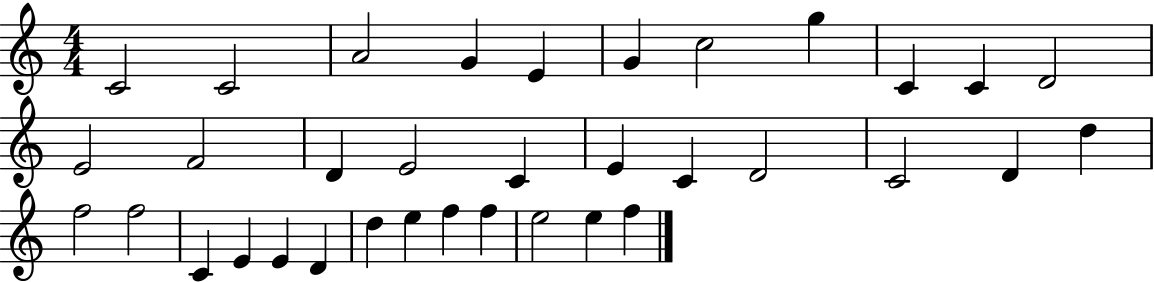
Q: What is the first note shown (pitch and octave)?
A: C4